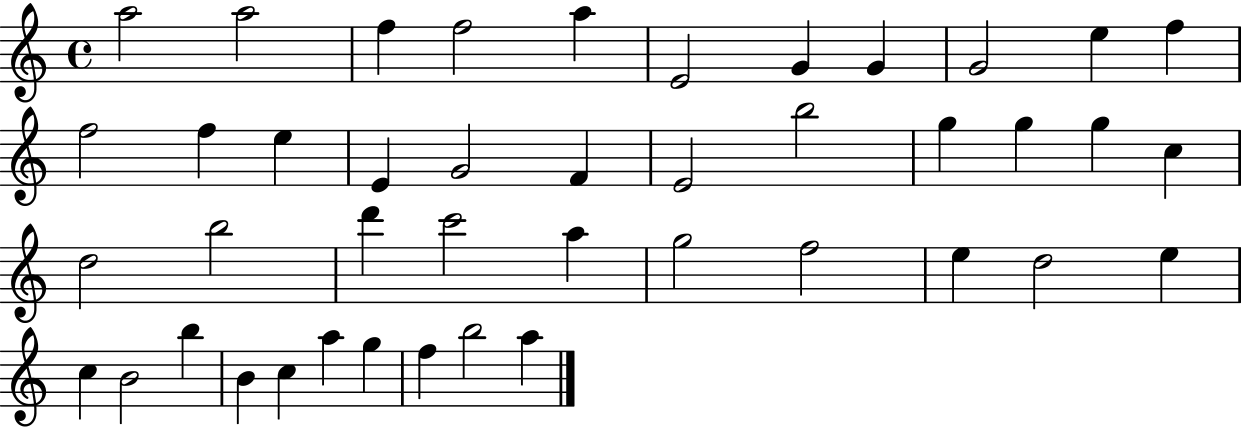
X:1
T:
M:C
L:1/8
K:C
a4 a4 | f2 f4 a2 | E4 G2 G2 | G4 e2 f2 |
f4 f2 e2 | E2 G4 F2 | E4 b4 | g2 g2 g2 c2 |
d4 b4 | d'2 c'4 a2 | g4 f4 | e2 d4 e2 |
c2 B4 b2 | B2 c2 a2 g2 | f2 b4 a2 |]